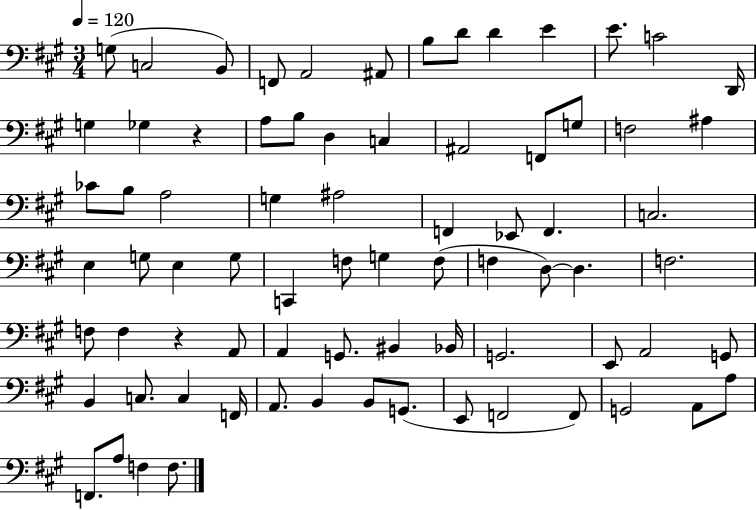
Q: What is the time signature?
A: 3/4